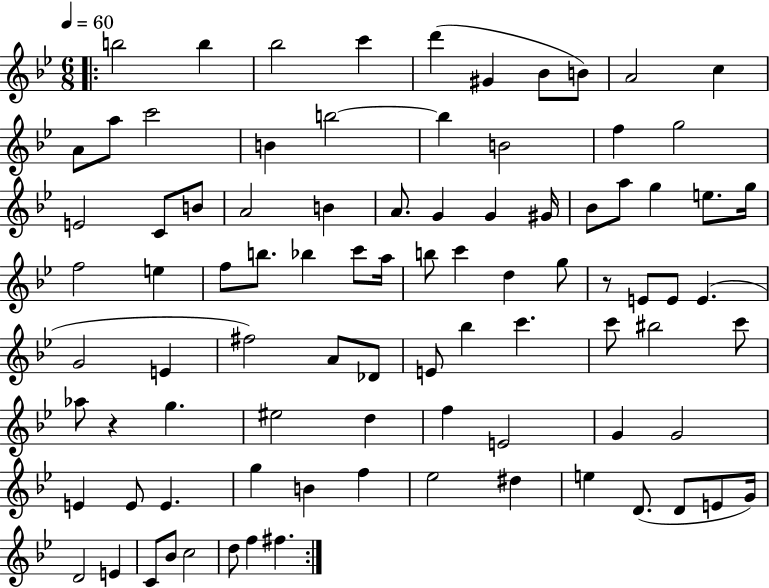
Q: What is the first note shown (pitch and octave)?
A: B5